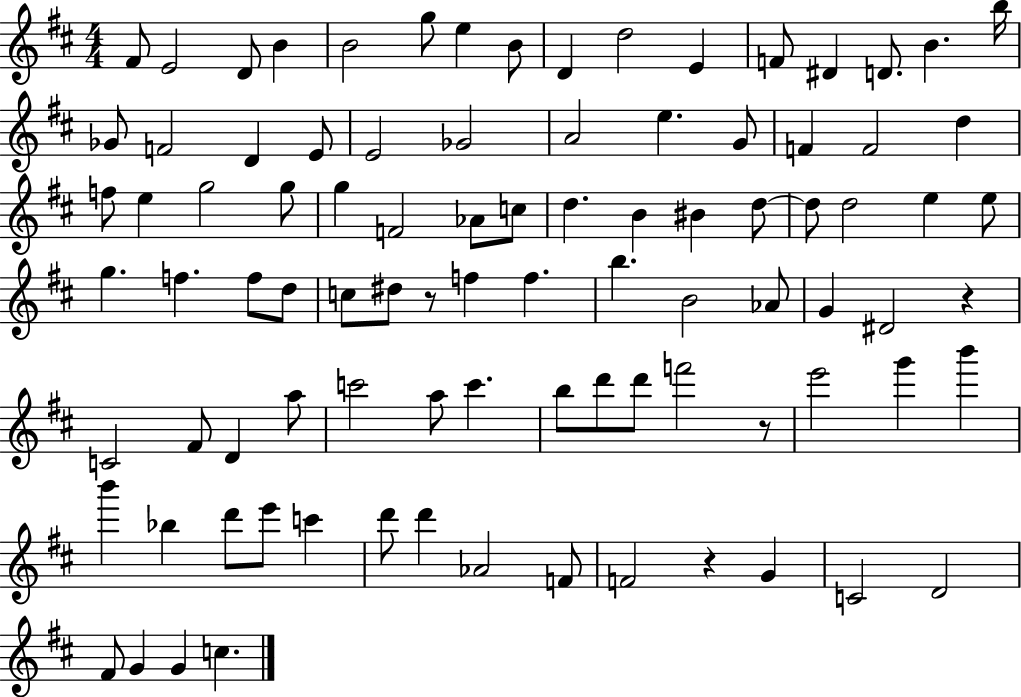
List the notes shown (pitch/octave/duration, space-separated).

F#4/e E4/h D4/e B4/q B4/h G5/e E5/q B4/e D4/q D5/h E4/q F4/e D#4/q D4/e. B4/q. B5/s Gb4/e F4/h D4/q E4/e E4/h Gb4/h A4/h E5/q. G4/e F4/q F4/h D5/q F5/e E5/q G5/h G5/e G5/q F4/h Ab4/e C5/e D5/q. B4/q B#4/q D5/e D5/e D5/h E5/q E5/e G5/q. F5/q. F5/e D5/e C5/e D#5/e R/e F5/q F5/q. B5/q. B4/h Ab4/e G4/q D#4/h R/q C4/h F#4/e D4/q A5/e C6/h A5/e C6/q. B5/e D6/e D6/e F6/h R/e E6/h G6/q B6/q B6/q Bb5/q D6/e E6/e C6/q D6/e D6/q Ab4/h F4/e F4/h R/q G4/q C4/h D4/h F#4/e G4/q G4/q C5/q.